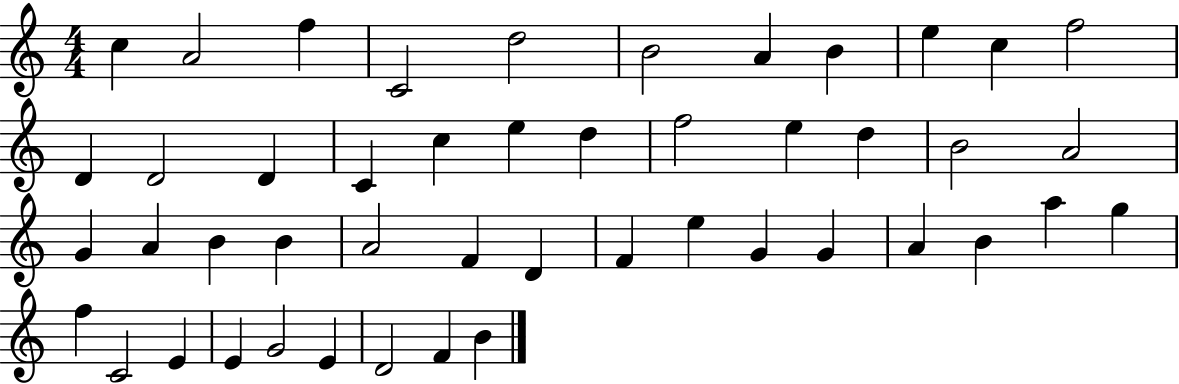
C5/q A4/h F5/q C4/h D5/h B4/h A4/q B4/q E5/q C5/q F5/h D4/q D4/h D4/q C4/q C5/q E5/q D5/q F5/h E5/q D5/q B4/h A4/h G4/q A4/q B4/q B4/q A4/h F4/q D4/q F4/q E5/q G4/q G4/q A4/q B4/q A5/q G5/q F5/q C4/h E4/q E4/q G4/h E4/q D4/h F4/q B4/q